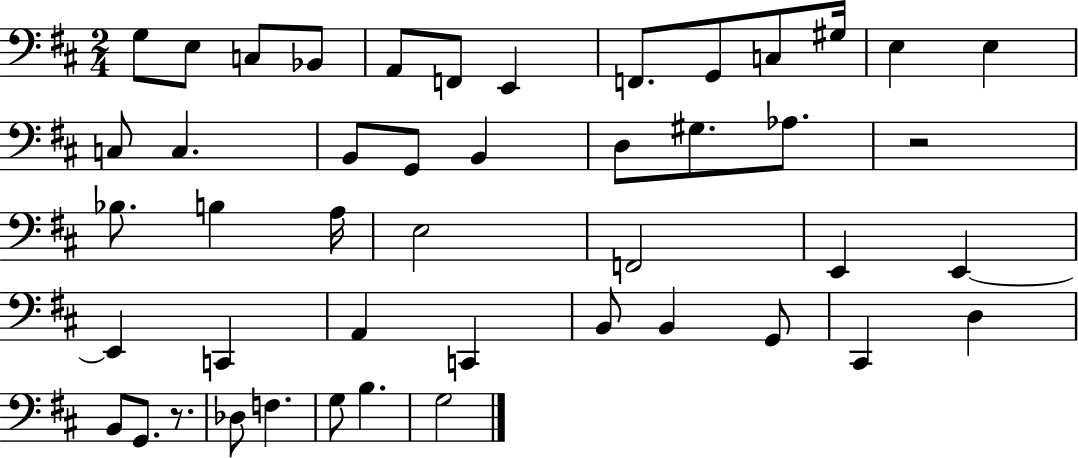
G3/e E3/e C3/e Bb2/e A2/e F2/e E2/q F2/e. G2/e C3/e G#3/s E3/q E3/q C3/e C3/q. B2/e G2/e B2/q D3/e G#3/e. Ab3/e. R/h Bb3/e. B3/q A3/s E3/h F2/h E2/q E2/q E2/q C2/q A2/q C2/q B2/e B2/q G2/e C#2/q D3/q B2/e G2/e. R/e. Db3/e F3/q. G3/e B3/q. G3/h